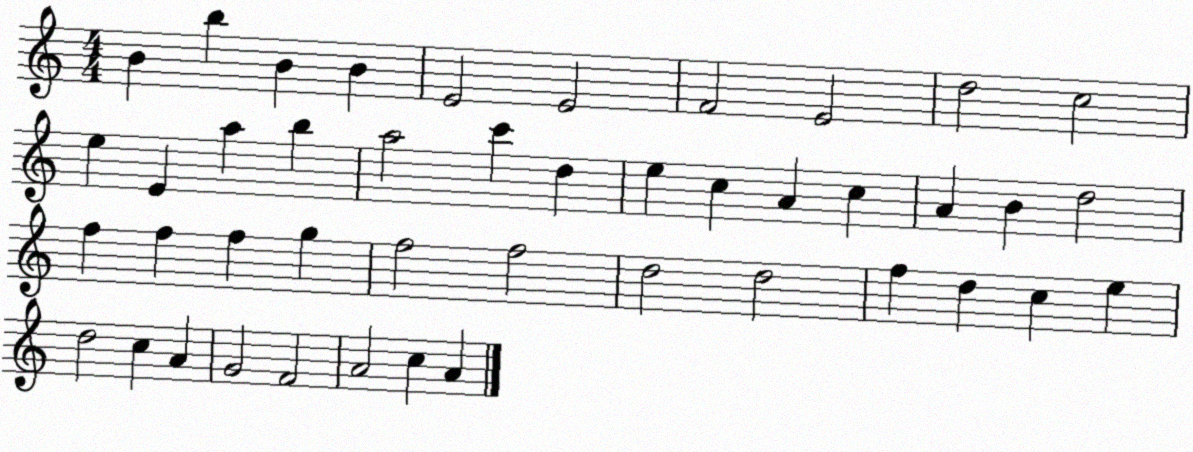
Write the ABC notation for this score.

X:1
T:
M:4/4
L:1/8
K:C
B2 b2 B2 B2 | E4 E4 | F4 E4 | d4 c4 |
e2 E2 a2 b2 | a4 c'2 d2 | e2 c2 A2 c2 | A2 B2 d4 |
f2 f2 f2 g2 | f4 f4 | d4 d4 | f2 d2 c2 e2 |
d4 c2 A2 | G4 F4 | A4 c2 A2 |]